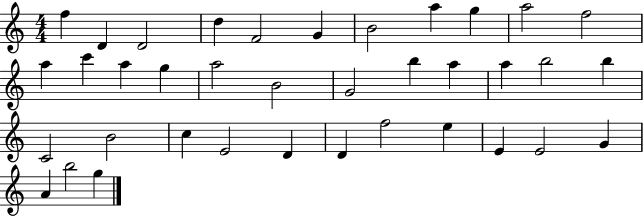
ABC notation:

X:1
T:
M:4/4
L:1/8
K:C
f2 D2 D4 | d2 F4 G2 | B4 a2 g2 | a4 f4 |
a2 c'2 a2 g2 | a4 B4 | G4 b2 a2 | a2 b4 b2 |
C4 B4 | c2 E4 D2 | D2 f4 e2 | E2 E4 G2 |
A2 b4 g2 |]